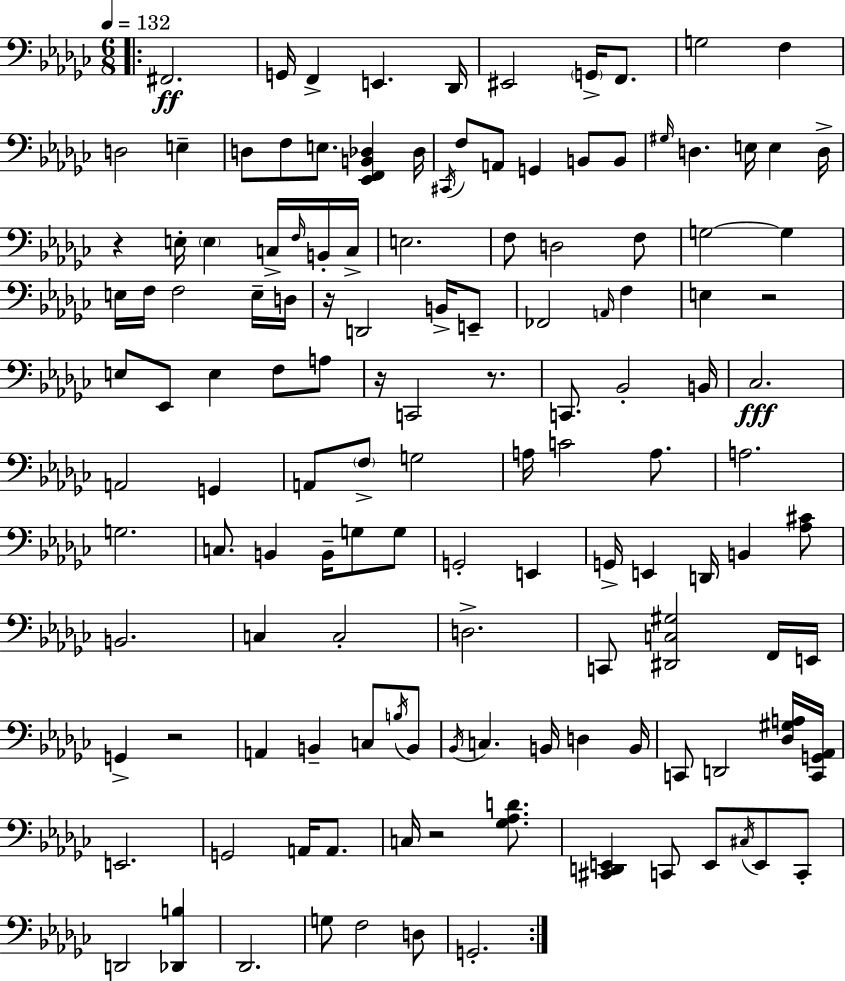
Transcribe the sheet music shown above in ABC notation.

X:1
T:
M:6/8
L:1/8
Q:1/4=132
K:Ebm clef=bass
|: !ff!^F,,6 | =G,,/2 !accent!F,,2 =E,,3 D,,/2 | ^E,,4 !accent!=G,,/2 F,,3/2 | =G,4 F,2 |
=D,4 !tenuto!=E,2 | =D, F, =E,3/2 [_E,,F,,=B,,_D,]2 _D,/2 | {/^C,,/2} F, =A,, =G,,2 =B,, =B,, | {^G,/2} =D,3 =E,/2 =E,2 !accent!=D,/2 |
z2 .=E,/2 =E,2 !accent!=C,/2 {F,/2} .=B,,/2 !accent!=C,/2 | =E,6 | F, =D,4 F, | =G,4- =G,2 |
=E,/2 F,/2 F,4 !tenuto!=E,/2 =D,/2 | z/2 =D,,4 !accent!=B,,/2 !tenuto!=E,, | _F,,4 {=A,,/2} =F,2 | =E,2 z4 |
=E, _E,, =E,2 F, =A, | z/2 =C,,4 z3/2 | =C,,3/2 .B,,4 =B,,/2 | !fff!C,6 |
=A,,4 =G,,2 | =A,, !accent!F, =G,4 | =A,/2 =C4 =A,3/2 | =A,6 |
=G,6 | =C,3/2 =B,,2 !tenuto!=B,,/2 =G, =G, | .=G,,4 =E,,2 | !accent!=G,,/2 =E,,2 =D,,/2 =B,,2 [A,^C] |
=B,,6 | =C,2 .=C,4 | !accent!=D,6 | =C,, [^D,,=C,^G,]4 F,,/2 =E,,/2 |
!accent!=G,,2 z4 | =A,,2 !tenuto!=B,,2 =C, {/=B,/2} =B,, | {/B,,/2} =C,3 =B,,/2 =D,2 =B,,/2 | =C,, =D,,4 [_D,^G,=A,]/2 [=C,,=G,,_A,,]/2 |
=E,,6 | =G,,4 =A,,/2 =A,,3/2 | =C,/2 z4 [G,A,=D]3/2 | [^C,,=D,,=E,,]2 =C,, =E,, {/^C,/2} =E,, .=C,, |
=D,,4 [_D,,=B,]2 | D,,6 | =G, F,4 =D, | .=G,,6 :|